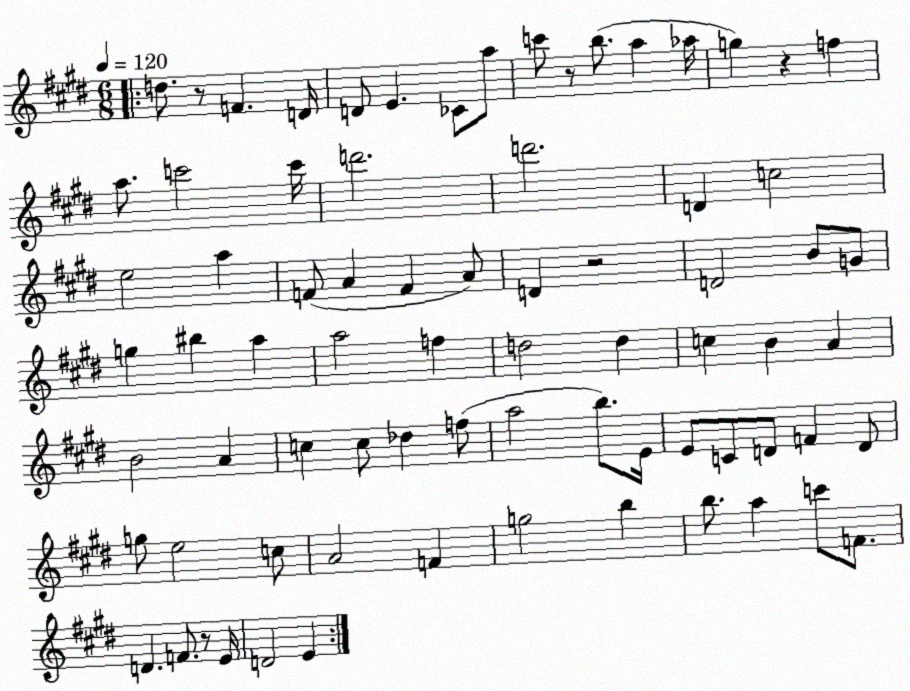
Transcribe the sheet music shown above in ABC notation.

X:1
T:
M:6/8
L:1/8
Q:1/4=120
K:E
|: =d3/2 z =F3 =D/2 | =D E3 _C a | =c' z (b3/2 a2 _a/2 | =g2) z2 =f2 |
a3/2 =c'4 =c'/2 | =d'6 | =d'6 | =D2 =c4 |
e4 a2 | (=F A2 =F2 A) | =D2 z4 | =D4 B =G |
=g2 ^b2 a2 | a4 =f2 | =d4 =d2 | =c2 B2 A2 |
B4 A2 | =c2 =c _d2 (=f | a4 b3/2) E/2 | E =C =D =F2 =D |
=g e4 =c | A4 =F2 | =g4 b2 | b3/2 a2 =c' =F3/2 |
=D3 =F3/2 z E/2 | =D4 E2 :|